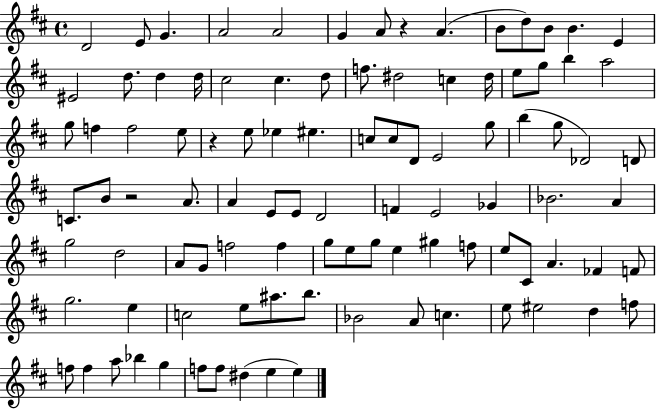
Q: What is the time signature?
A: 4/4